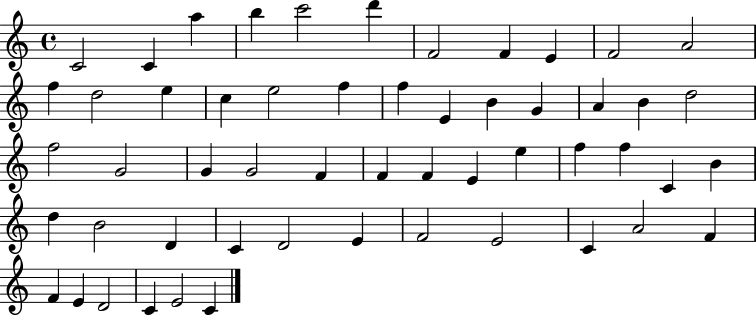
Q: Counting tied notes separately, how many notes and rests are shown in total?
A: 54